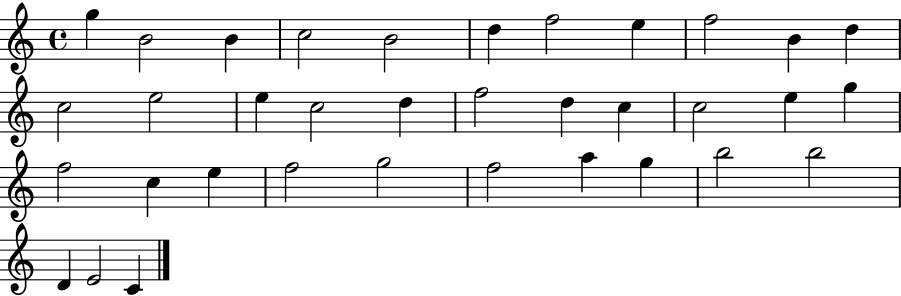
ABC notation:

X:1
T:
M:C
L:1/8
K:C
g2 B4 B2 | c4 B4 | d2 f4 e2 | f4 B2 d2 |
c4 e4 | e2 c4 d2 | f4 d2 c2 | c4 e2 g2 |
f4 c2 e2 | f4 g4 | f4 a2 g2 | b4 b4 |
D2 E4 C2 |]